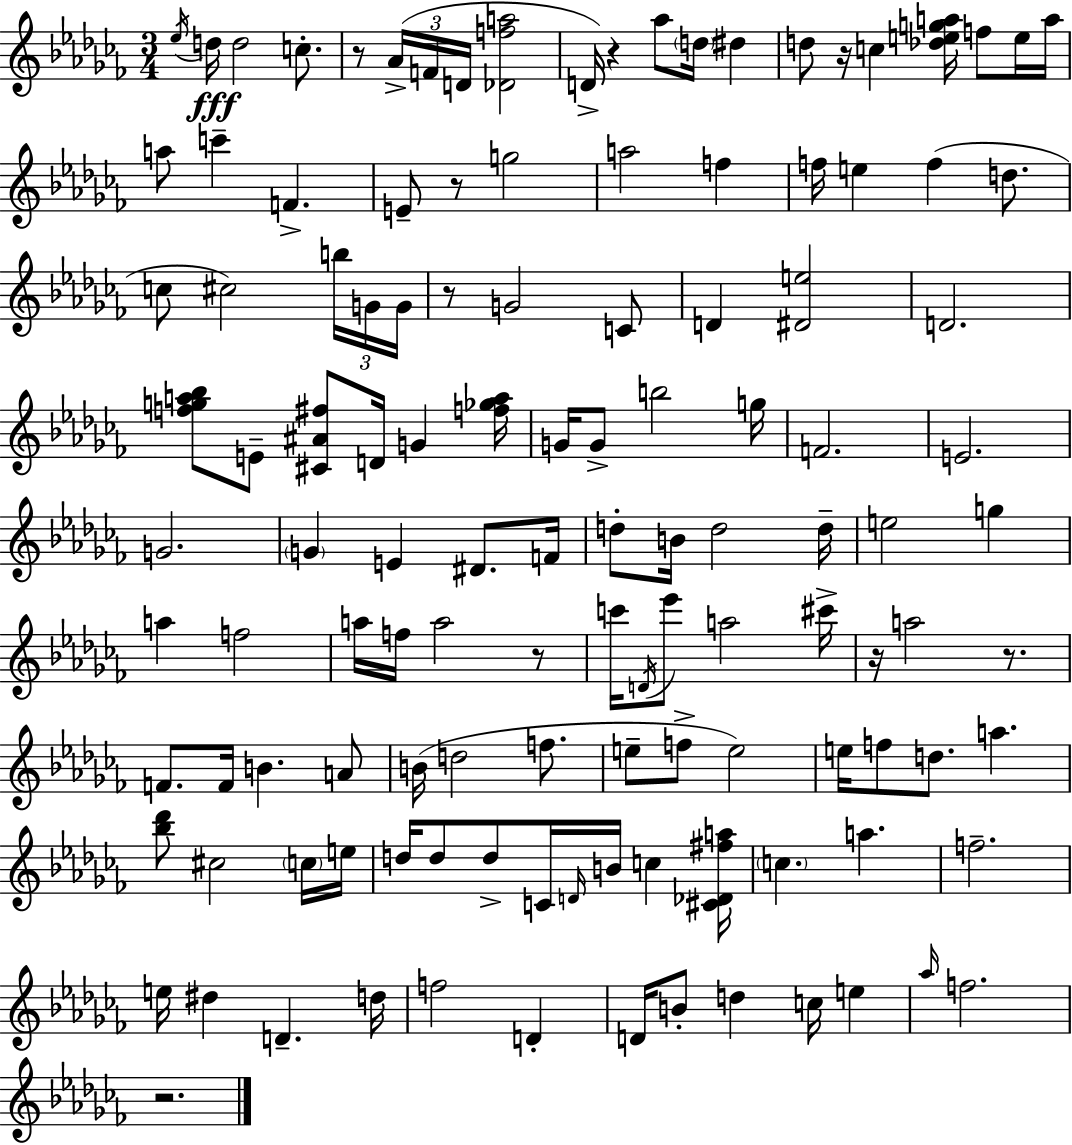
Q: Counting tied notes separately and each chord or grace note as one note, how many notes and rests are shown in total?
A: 124